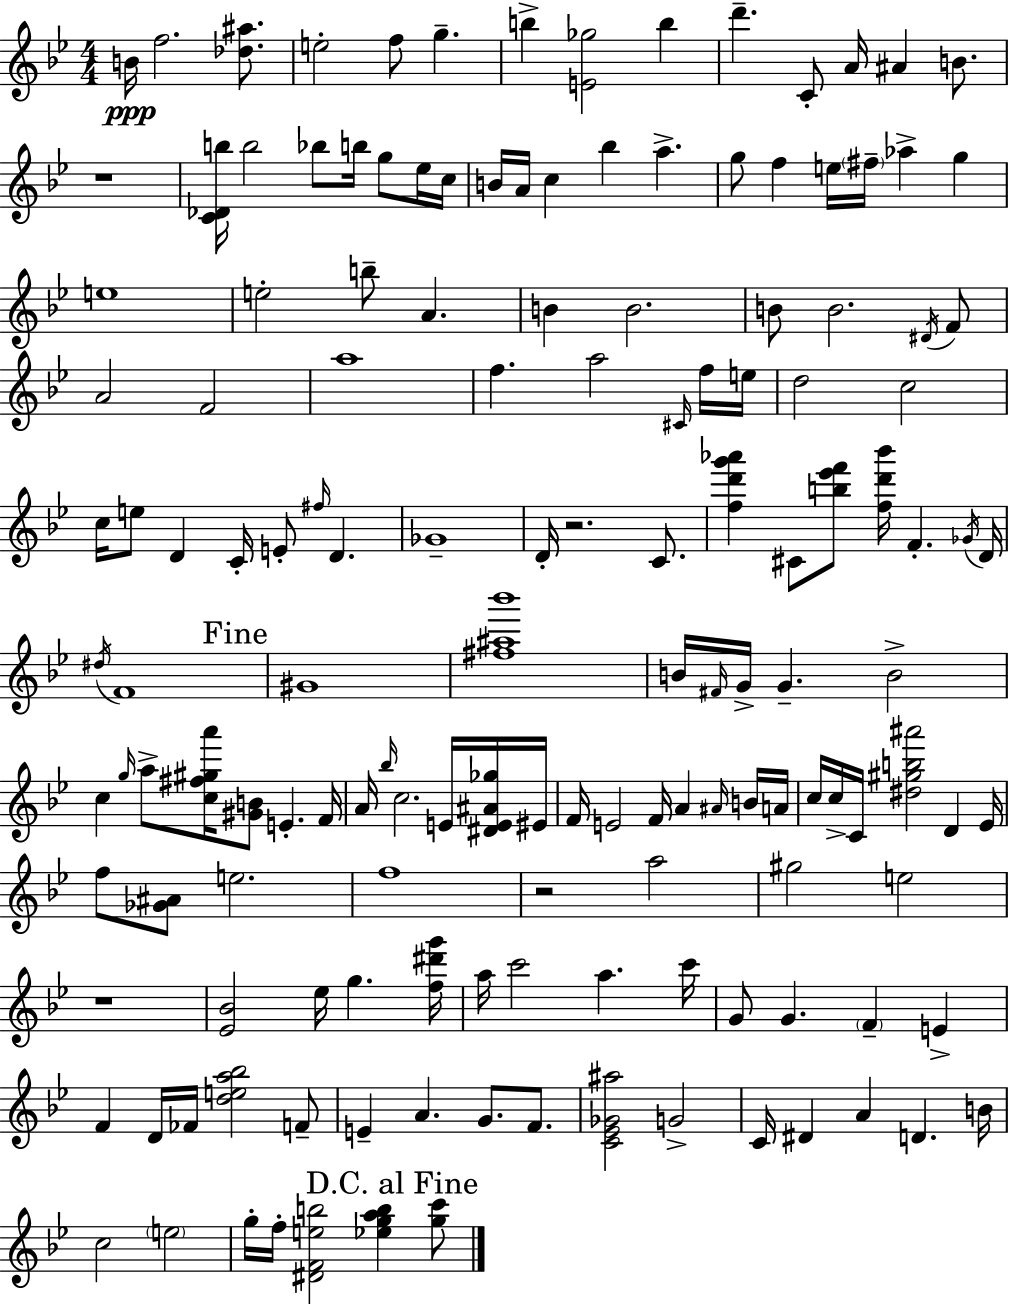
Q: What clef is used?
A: treble